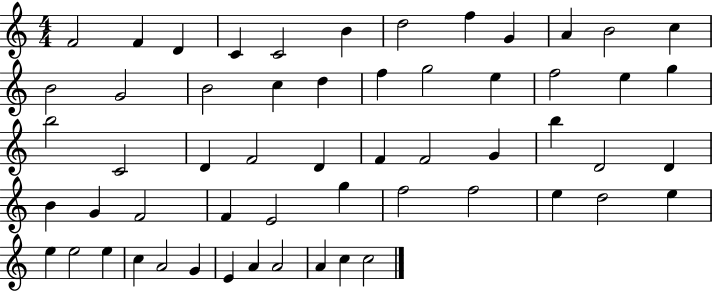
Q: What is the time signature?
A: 4/4